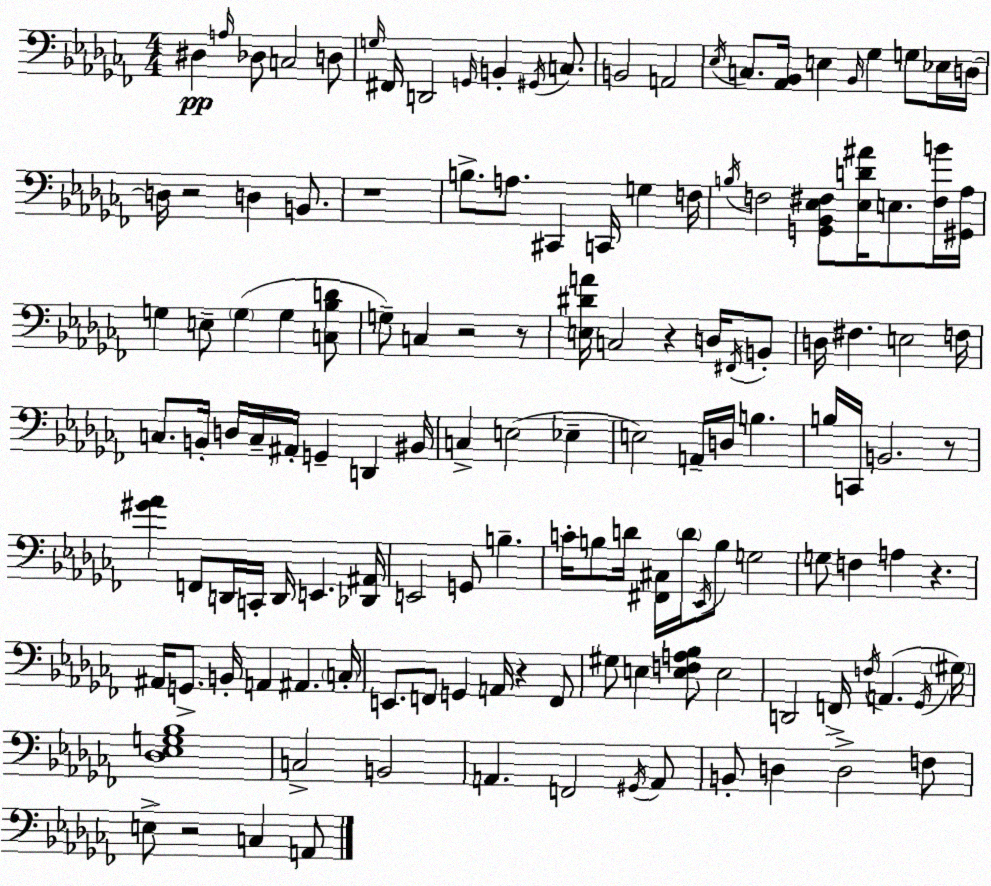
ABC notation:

X:1
T:
M:4/4
L:1/8
K:Abm clef=bass
!pp!^D,2 {=A,/2} _D, =C,4 =D, | {=G,/2} ^F,,/2 =D,,4 {=G,,/2} .=B,,2 {/^G,,/2} =C,3/2 | =B,,4 =A,,4 | {/E,/2} =C,3/2 [A,,B,,]/2 =E,2 {B,,/2} G,2 =G, _E,/2 =D,/2- |
=D,/2 z4 =D,2 =B,,3/2 | z8 | !accent!=B,3/2 =A,3/2 ^C,,2 =C,,/2 =G,2 =F,/2 | {/=B,/2} =F,4 [=G,,_B,,E,^F,] [E,=D^A]/2 =E,3/2 [^F,=B]/2 [^G,,_A,]/2 |
=G,2 !tenuto!=E, (=G,2 =G,2 [=C,B,=D] | !tenuto!=G,) =C,2 z4 z | [=E,^D=A]/2 =C,4 z2 =D,/2 {/^F,,/2} .=B,, | =D,/2 ^F,3 =E,4 =F,/2 |
=C,3/2 .=B,,/2 =D,/2 !tenuto!=C,/2 .^A,,/2 !tenuto!=G,,2 =D,,2 ^B,,/2 | !accent!=C,2 (=E,4 !tenuto!_E,2 | =E,4) !tenuto!=A,,/2 =D,/2 =B,3 | =B,/2 =C,,/2 =B,,6 z |
[^GA]2 =F,, =D,,/2 .=C,,/2 =D,,/2 =E,,3 [_D,,^A,,]/2 | =E,,4 =G,, !tenuto!=B,3 | .=C/2 =B, =D/2 [^F,,^C,]/2 =D/2 {/E,,/2} =B, =G,4 | =G, =F,2 =A,2 z3 |
^A,,/2 !accent!=G,,3/2 .=B,,/2 =A,,2 ^A,,3 .=C,/2 | =E,,3/2 =F,, =G,,2 =A,,/2 z2 =F,, | ^G, =E,2 [=E,=F,=A,B,] =E,4 | =D,,4 !accent!=F,,/2 {/=F,/2} (=A,,3 {/G,,/2} ^G,/2) |
[D,E,=G,B,]8 | !accent!=C,4 =B,,4 | =A,,3 =F,,4 {/^G,,/2} =A,, | .=B,, =D,2 !accent!=D,4 =F, |
!accent!=E, z4 =C,2 =A,, |]